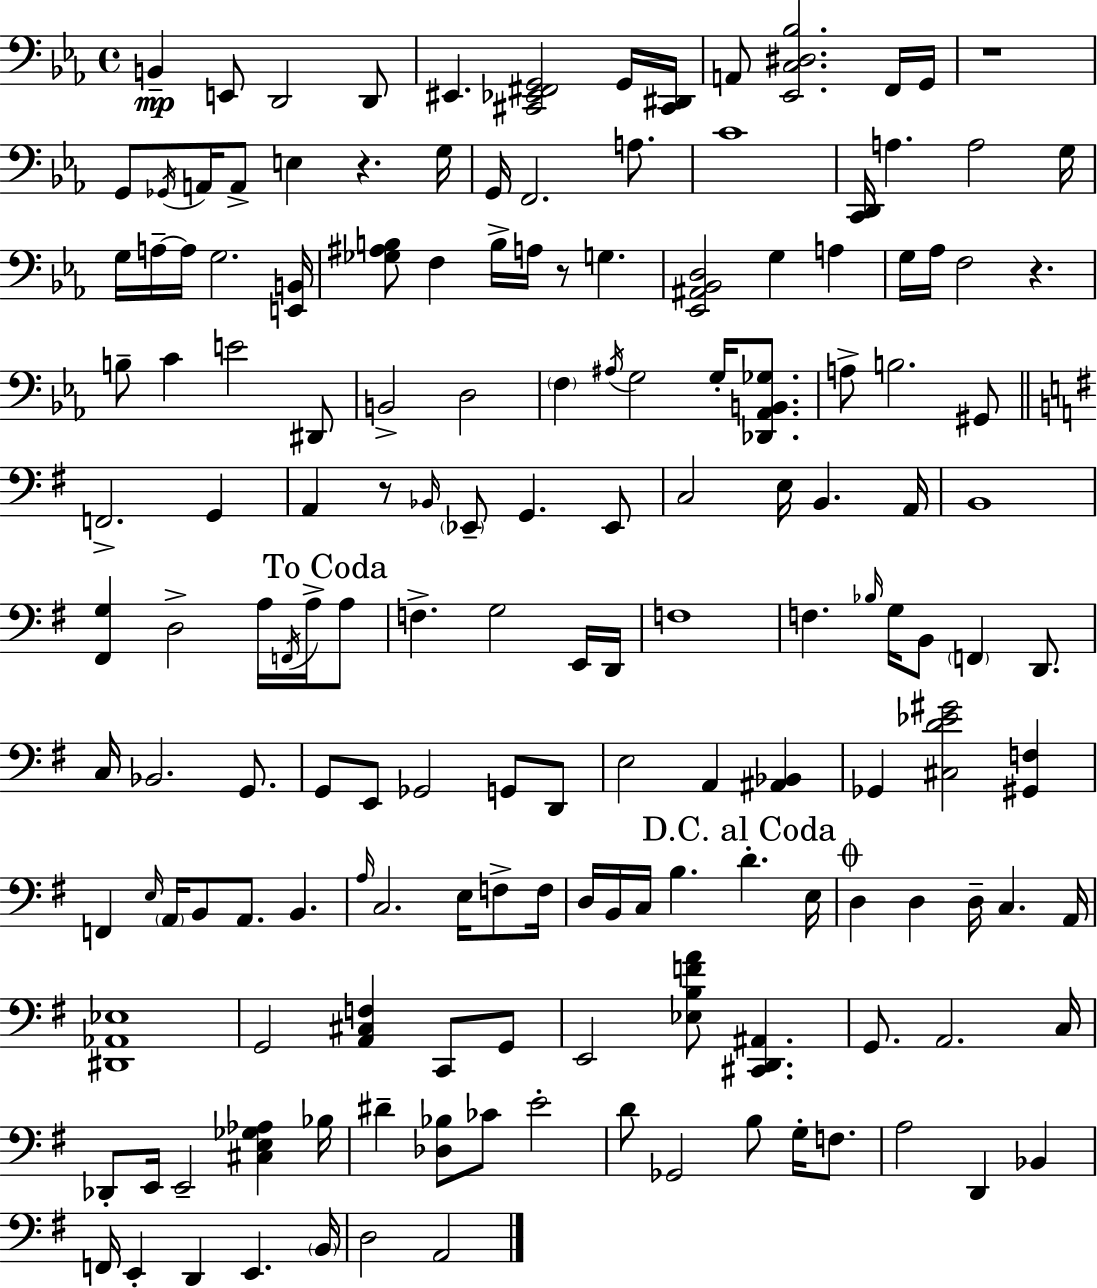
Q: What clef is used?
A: bass